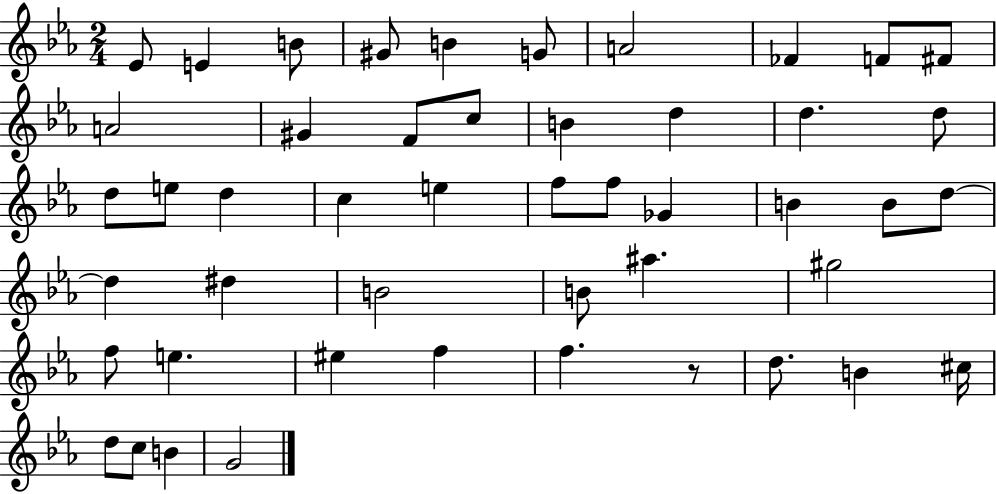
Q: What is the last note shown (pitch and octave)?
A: G4